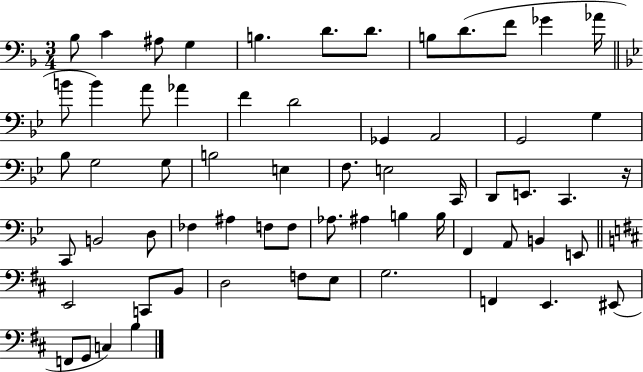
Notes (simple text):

Bb3/e C4/q A#3/e G3/q B3/q. D4/e. D4/e. B3/e D4/e. F4/e Gb4/q Ab4/s B4/e B4/q A4/e Ab4/q F4/q D4/h Gb2/q A2/h G2/h G3/q Bb3/e G3/h G3/e B3/h E3/q F3/e. E3/h C2/s D2/e E2/e. C2/q. R/s C2/e B2/h D3/e Fb3/q A#3/q F3/e F3/e Ab3/e. A#3/q B3/q B3/s F2/q A2/e B2/q E2/e E2/h C2/e B2/e D3/h F3/e E3/e G3/h. F2/q E2/q. E#2/e F2/e G2/e C3/q B3/q